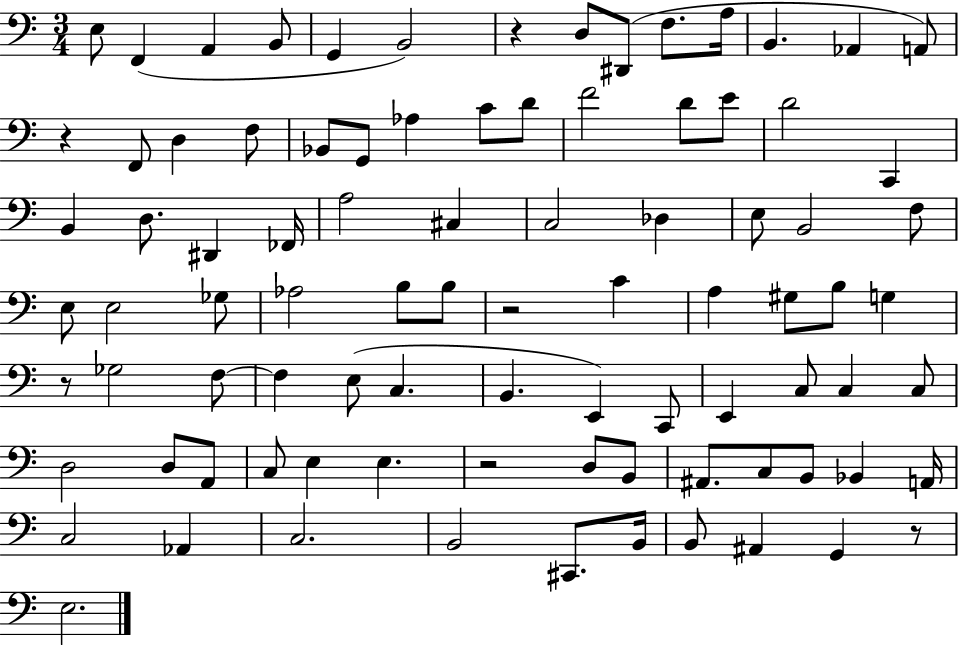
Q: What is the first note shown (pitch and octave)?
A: E3